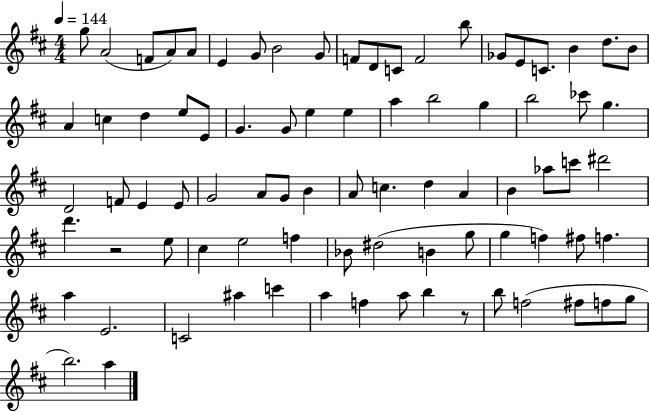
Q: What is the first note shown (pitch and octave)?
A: G5